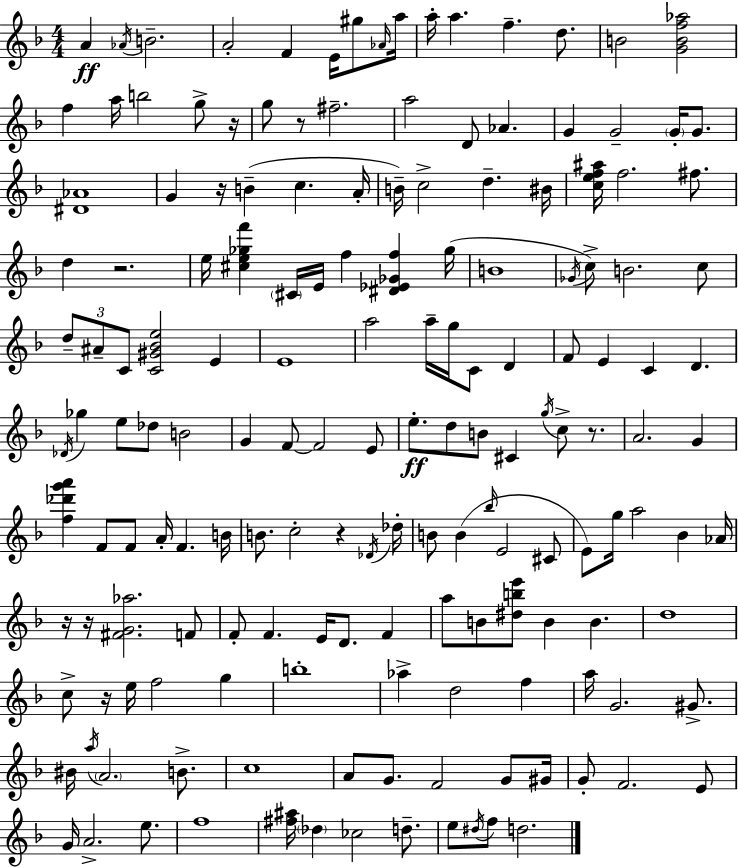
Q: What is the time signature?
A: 4/4